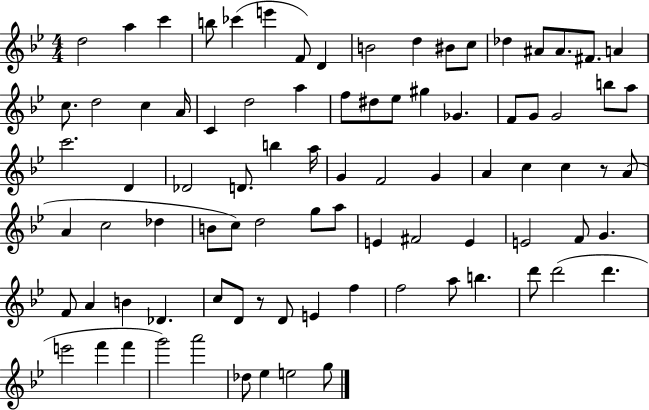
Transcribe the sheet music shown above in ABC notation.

X:1
T:
M:4/4
L:1/8
K:Bb
d4 a2 c'2 | =b (_c'2 =e'2 F) D2 | =B4 d2 ^B c | _d2 ^A ^A3/2 ^F3/2 =A2 |
c3/2 d4 c2 A/2 | C2 d4 a2 | f ^d e ^g2 _G3 | F G G4 =b a |
c'6 D2 | _D4 =D3/2 =b2 a/2 | G2 F4 G2 | A2 c2 c2 z (A |
A2 c4 _d2 | =B c) d4 g a | =E2 ^F4 =E2 | =E4 F G3 |
F A2 =B2 _D3 | c D z D =E2 f2 | f4 a =b3 | d' (d'4 d'3 |
=e'4 f'2 f'2 | g'4) a'4 | _d e2 =e4 g |]